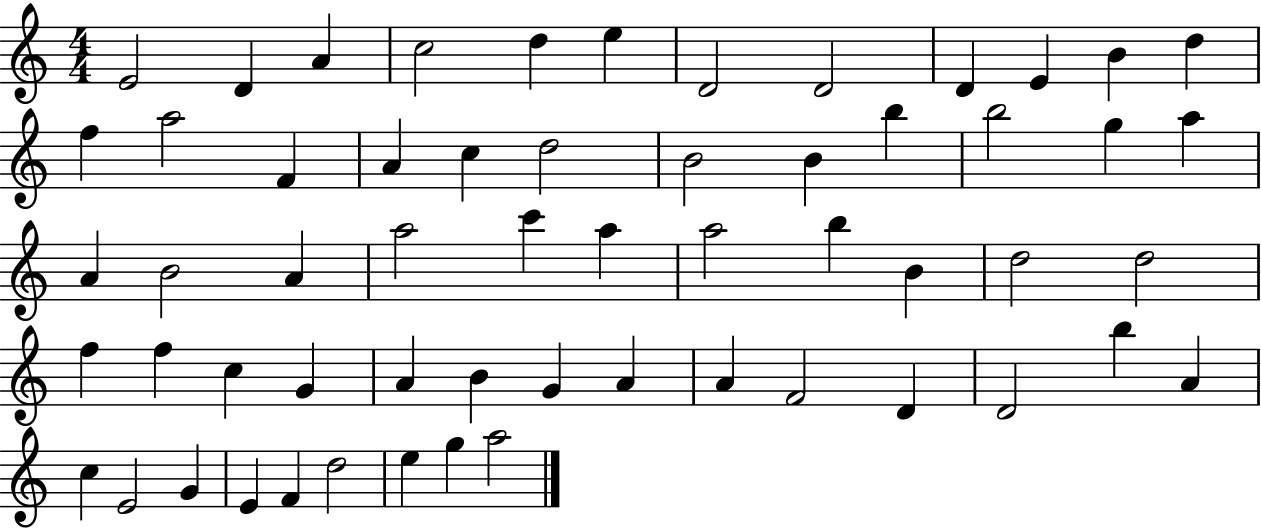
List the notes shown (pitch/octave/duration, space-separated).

E4/h D4/q A4/q C5/h D5/q E5/q D4/h D4/h D4/q E4/q B4/q D5/q F5/q A5/h F4/q A4/q C5/q D5/h B4/h B4/q B5/q B5/h G5/q A5/q A4/q B4/h A4/q A5/h C6/q A5/q A5/h B5/q B4/q D5/h D5/h F5/q F5/q C5/q G4/q A4/q B4/q G4/q A4/q A4/q F4/h D4/q D4/h B5/q A4/q C5/q E4/h G4/q E4/q F4/q D5/h E5/q G5/q A5/h